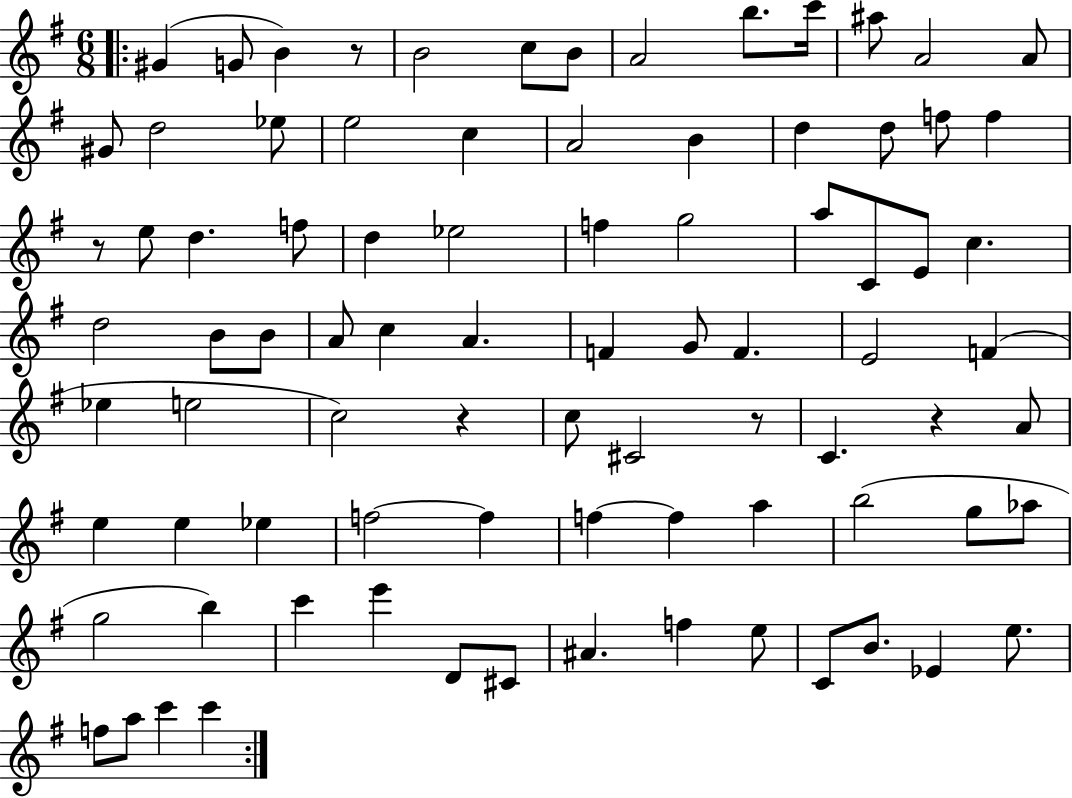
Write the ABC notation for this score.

X:1
T:
M:6/8
L:1/8
K:G
|: (^G2 =G B2) z | B4 c B | A4 b3/2 c'/2 | ^a =A4 =A |
^G d4 _e | e4 c2 | A4 B2 | d2 d =f =f2 |
z e d3 =f | d2 _e4 | =f2 g4 | a C E c3 |
d4 B B | A c2 A3 | =F2 G =F3 | E4 (=F2 |
_e2 =e4 | c4) z2 | c ^C4 z | C3 z2 A |
e2 e2 _e2 | =f4- =f2 | =f2- =f2 a2 | (b4 g _a |
g4 b2) | c'2 e'2 D ^C | ^A3 =f2 e | C B3/2 _E2 =e3/2 |
=f a c'2 c'2 :|